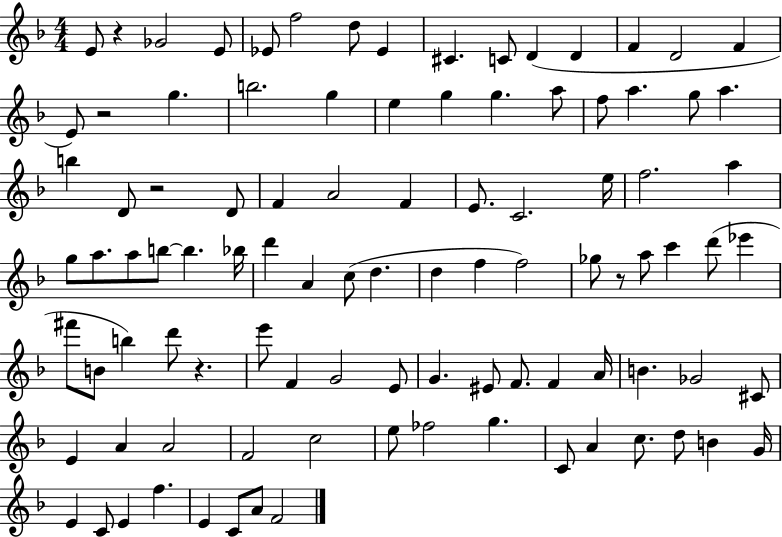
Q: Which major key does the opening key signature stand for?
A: F major